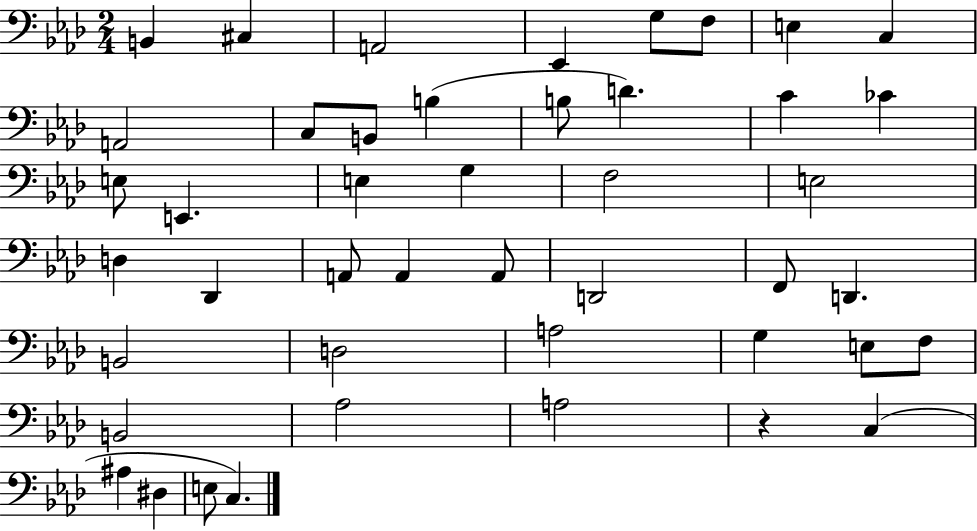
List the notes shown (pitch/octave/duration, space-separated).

B2/q C#3/q A2/h Eb2/q G3/e F3/e E3/q C3/q A2/h C3/e B2/e B3/q B3/e D4/q. C4/q Cb4/q E3/e E2/q. E3/q G3/q F3/h E3/h D3/q Db2/q A2/e A2/q A2/e D2/h F2/e D2/q. B2/h D3/h A3/h G3/q E3/e F3/e B2/h Ab3/h A3/h R/q C3/q A#3/q D#3/q E3/e C3/q.